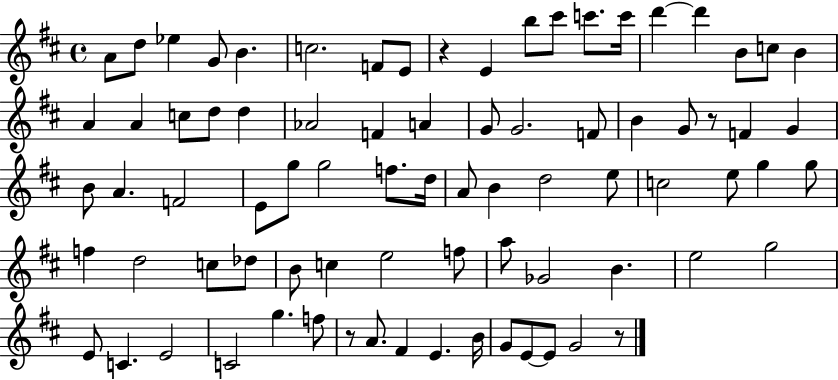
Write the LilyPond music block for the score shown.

{
  \clef treble
  \time 4/4
  \defaultTimeSignature
  \key d \major
  a'8 d''8 ees''4 g'8 b'4. | c''2. f'8 e'8 | r4 e'4 b''8 cis'''8 c'''8. c'''16 | d'''4~ d'''4 b'8 c''8 b'4 | \break a'4 a'4 c''8 d''8 d''4 | aes'2 f'4 a'4 | g'8 g'2. f'8 | b'4 g'8 r8 f'4 g'4 | \break b'8 a'4. f'2 | e'8 g''8 g''2 f''8. d''16 | a'8 b'4 d''2 e''8 | c''2 e''8 g''4 g''8 | \break f''4 d''2 c''8 des''8 | b'8 c''4 e''2 f''8 | a''8 ges'2 b'4. | e''2 g''2 | \break e'8 c'4. e'2 | c'2 g''4. f''8 | r8 a'8. fis'4 e'4. b'16 | g'8 e'8~ e'8 g'2 r8 | \break \bar "|."
}